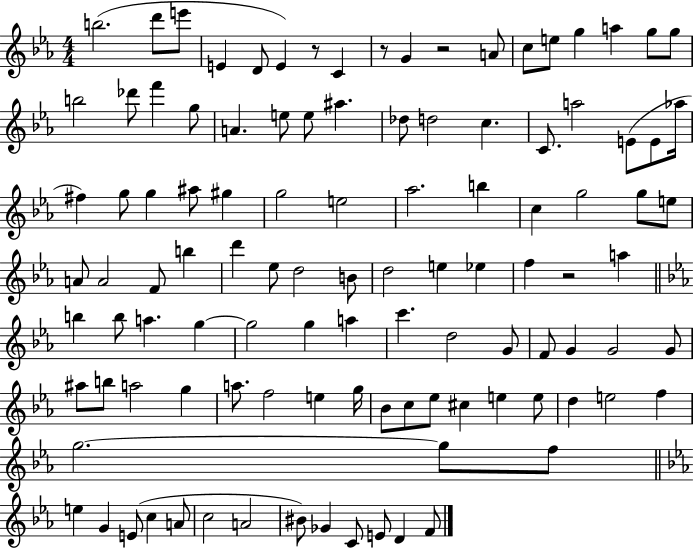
{
  \clef treble
  \numericTimeSignature
  \time 4/4
  \key ees \major
  b''2.( d'''8 e'''8 | e'4 d'8 e'4) r8 c'4 | r8 g'4 r2 a'8 | c''8 e''8 g''4 a''4 g''8 g''8 | \break b''2 des'''8 f'''4 g''8 | a'4. e''8 e''8 ais''4. | des''8 d''2 c''4. | c'8. a''2 e'8( e'8 aes''16 | \break fis''4) g''8 g''4 ais''8 gis''4 | g''2 e''2 | aes''2. b''4 | c''4 g''2 g''8 e''8 | \break a'8 a'2 f'8 b''4 | d'''4 ees''8 d''2 b'8 | d''2 e''4 ees''4 | f''4 r2 a''4 | \break \bar "||" \break \key c \minor b''4 b''8 a''4. g''4~ | g''2 g''4 a''4 | c'''4. d''2 g'8 | f'8 g'4 g'2 g'8 | \break ais''8 b''8 a''2 g''4 | a''8. f''2 e''4 g''16 | bes'8 c''8 ees''8 cis''4 e''4 e''8 | d''4 e''2 f''4 | \break g''2.~ g''8 f''8 | \bar "||" \break \key ees \major e''4 g'4 e'8( c''4 a'8 | c''2 a'2 | bis'8) ges'4 c'8 e'8 d'4 f'8 | \bar "|."
}